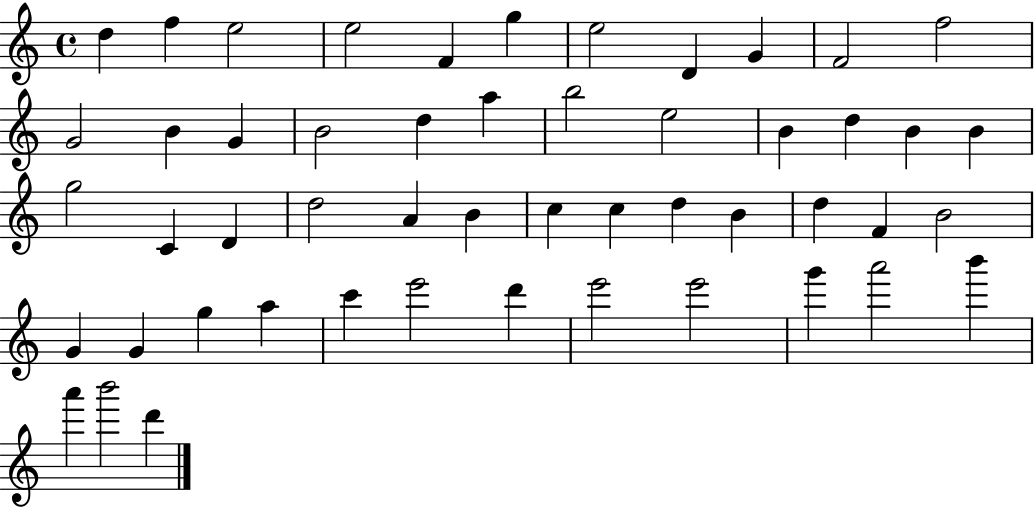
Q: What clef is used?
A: treble